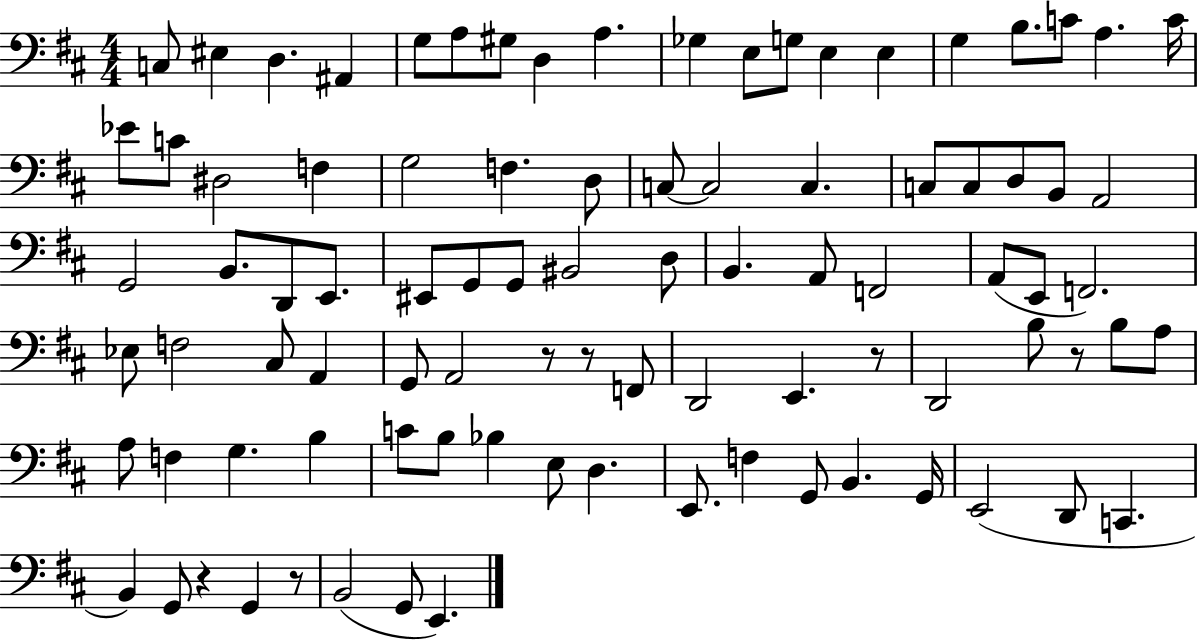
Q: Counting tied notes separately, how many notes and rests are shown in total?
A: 91